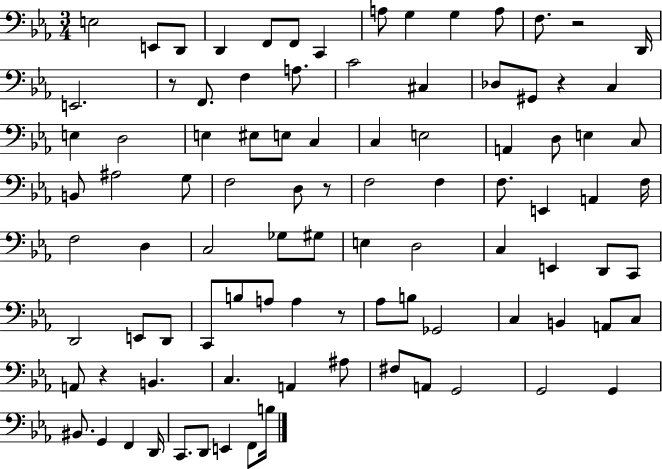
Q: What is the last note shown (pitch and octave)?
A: B3